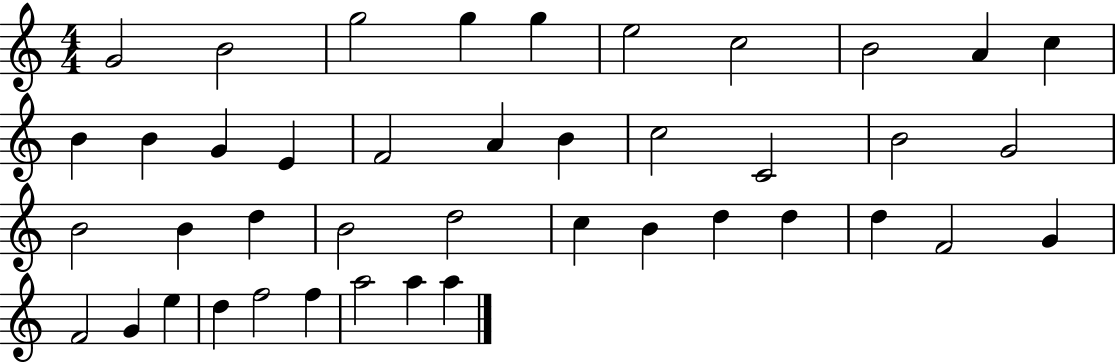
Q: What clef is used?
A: treble